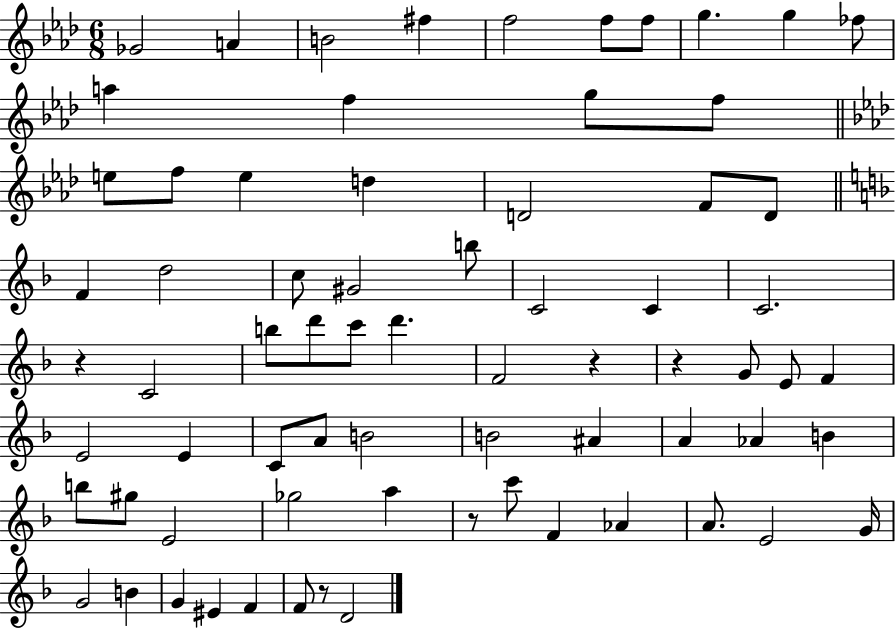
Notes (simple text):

Gb4/h A4/q B4/h F#5/q F5/h F5/e F5/e G5/q. G5/q Fb5/e A5/q F5/q G5/e F5/e E5/e F5/e E5/q D5/q D4/h F4/e D4/e F4/q D5/h C5/e G#4/h B5/e C4/h C4/q C4/h. R/q C4/h B5/e D6/e C6/e D6/q. F4/h R/q R/q G4/e E4/e F4/q E4/h E4/q C4/e A4/e B4/h B4/h A#4/q A4/q Ab4/q B4/q B5/e G#5/e E4/h Gb5/h A5/q R/e C6/e F4/q Ab4/q A4/e. E4/h G4/s G4/h B4/q G4/q E#4/q F4/q F4/e R/e D4/h